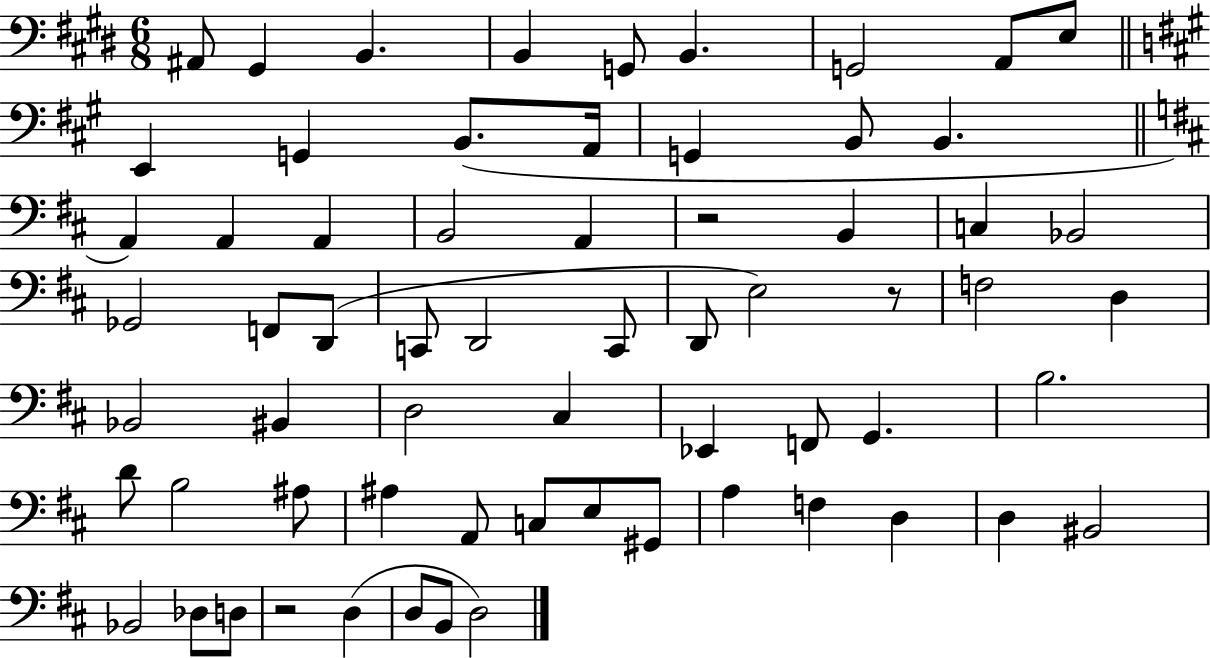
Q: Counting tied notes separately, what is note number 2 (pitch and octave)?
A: G#2